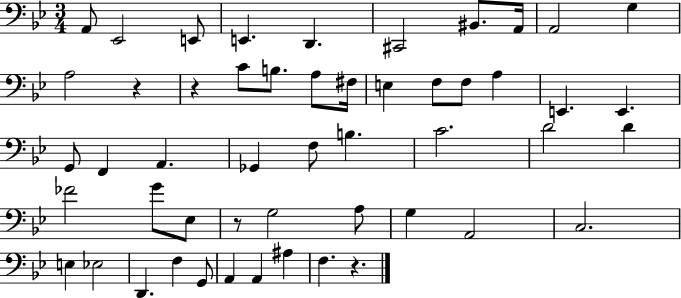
A2/e Eb2/h E2/e E2/q. D2/q. C#2/h B#2/e. A2/s A2/h G3/q A3/h R/q R/q C4/e B3/e. A3/e F#3/s E3/q F3/e F3/e A3/q E2/q. E2/q. G2/e F2/q A2/q. Gb2/q F3/e B3/q. C4/h. D4/h D4/q Fb4/h G4/e Eb3/e R/e G3/h A3/e G3/q A2/h C3/h. E3/q Eb3/h D2/q. F3/q G2/e A2/q A2/q A#3/q F3/q. R/q.